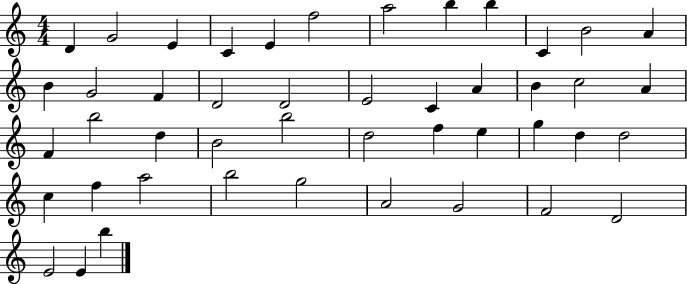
{
  \clef treble
  \numericTimeSignature
  \time 4/4
  \key c \major
  d'4 g'2 e'4 | c'4 e'4 f''2 | a''2 b''4 b''4 | c'4 b'2 a'4 | \break b'4 g'2 f'4 | d'2 d'2 | e'2 c'4 a'4 | b'4 c''2 a'4 | \break f'4 b''2 d''4 | b'2 b''2 | d''2 f''4 e''4 | g''4 d''4 d''2 | \break c''4 f''4 a''2 | b''2 g''2 | a'2 g'2 | f'2 d'2 | \break e'2 e'4 b''4 | \bar "|."
}